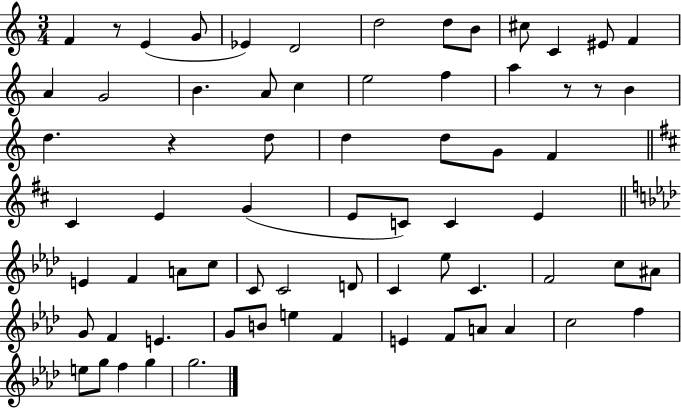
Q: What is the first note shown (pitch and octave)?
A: F4